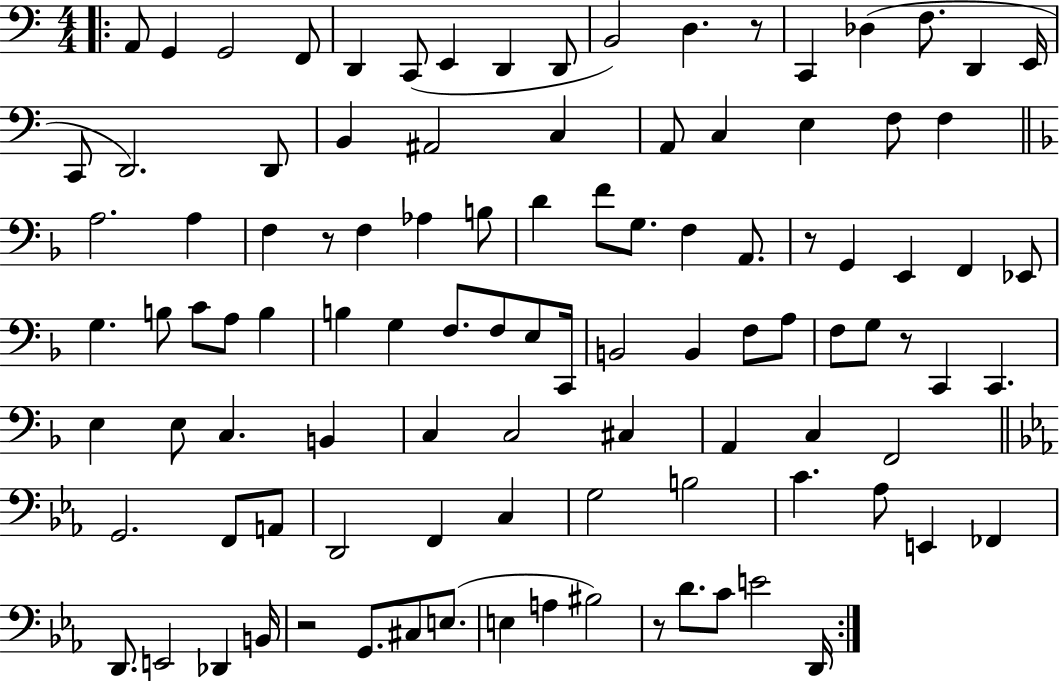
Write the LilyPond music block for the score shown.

{
  \clef bass
  \numericTimeSignature
  \time 4/4
  \key c \major
  \repeat volta 2 { \bar ".|:" a,8 g,4 g,2 f,8 | d,4 c,8( e,4 d,4 d,8 | b,2) d4. r8 | c,4 des4( f8. d,4 e,16 | \break c,8 d,2.) d,8 | b,4 ais,2 c4 | a,8 c4 e4 f8 f4 | \bar "||" \break \key f \major a2. a4 | f4 r8 f4 aes4 b8 | d'4 f'8 g8. f4 a,8. | r8 g,4 e,4 f,4 ees,8 | \break g4. b8 c'8 a8 b4 | b4 g4 f8. f8 e8 c,16 | b,2 b,4 f8 a8 | f8 g8 r8 c,4 c,4. | \break e4 e8 c4. b,4 | c4 c2 cis4 | a,4 c4 f,2 | \bar "||" \break \key c \minor g,2. f,8 a,8 | d,2 f,4 c4 | g2 b2 | c'4. aes8 e,4 fes,4 | \break d,8. e,2 des,4 b,16 | r2 g,8. cis8 e8.( | e4 a4 bis2) | r8 d'8. c'8 e'2 d,16 | \break }
}